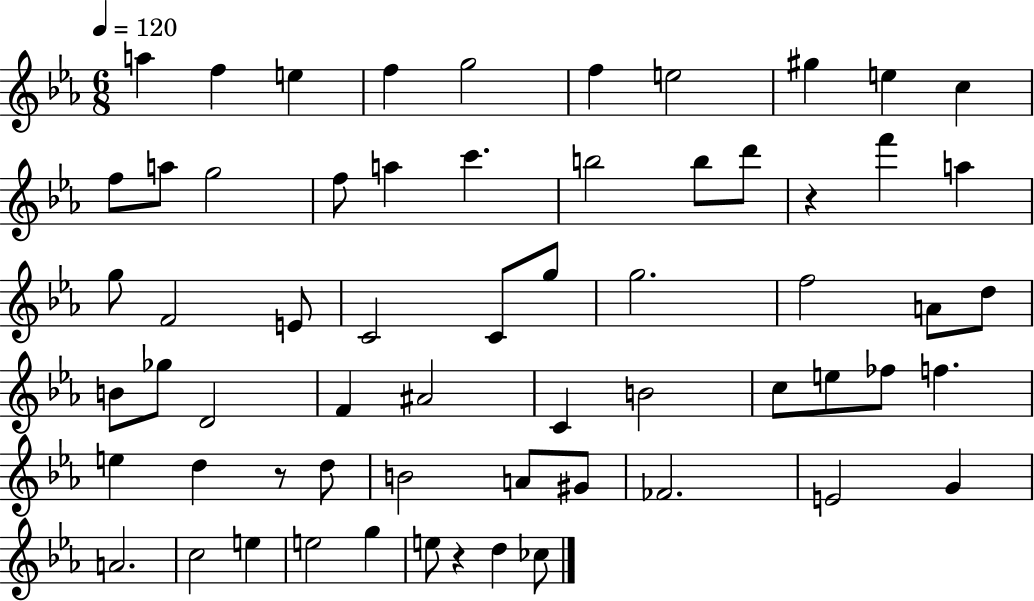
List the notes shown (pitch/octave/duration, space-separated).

A5/q F5/q E5/q F5/q G5/h F5/q E5/h G#5/q E5/q C5/q F5/e A5/e G5/h F5/e A5/q C6/q. B5/h B5/e D6/e R/q F6/q A5/q G5/e F4/h E4/e C4/h C4/e G5/e G5/h. F5/h A4/e D5/e B4/e Gb5/e D4/h F4/q A#4/h C4/q B4/h C5/e E5/e Fb5/e F5/q. E5/q D5/q R/e D5/e B4/h A4/e G#4/e Fb4/h. E4/h G4/q A4/h. C5/h E5/q E5/h G5/q E5/e R/q D5/q Cb5/e